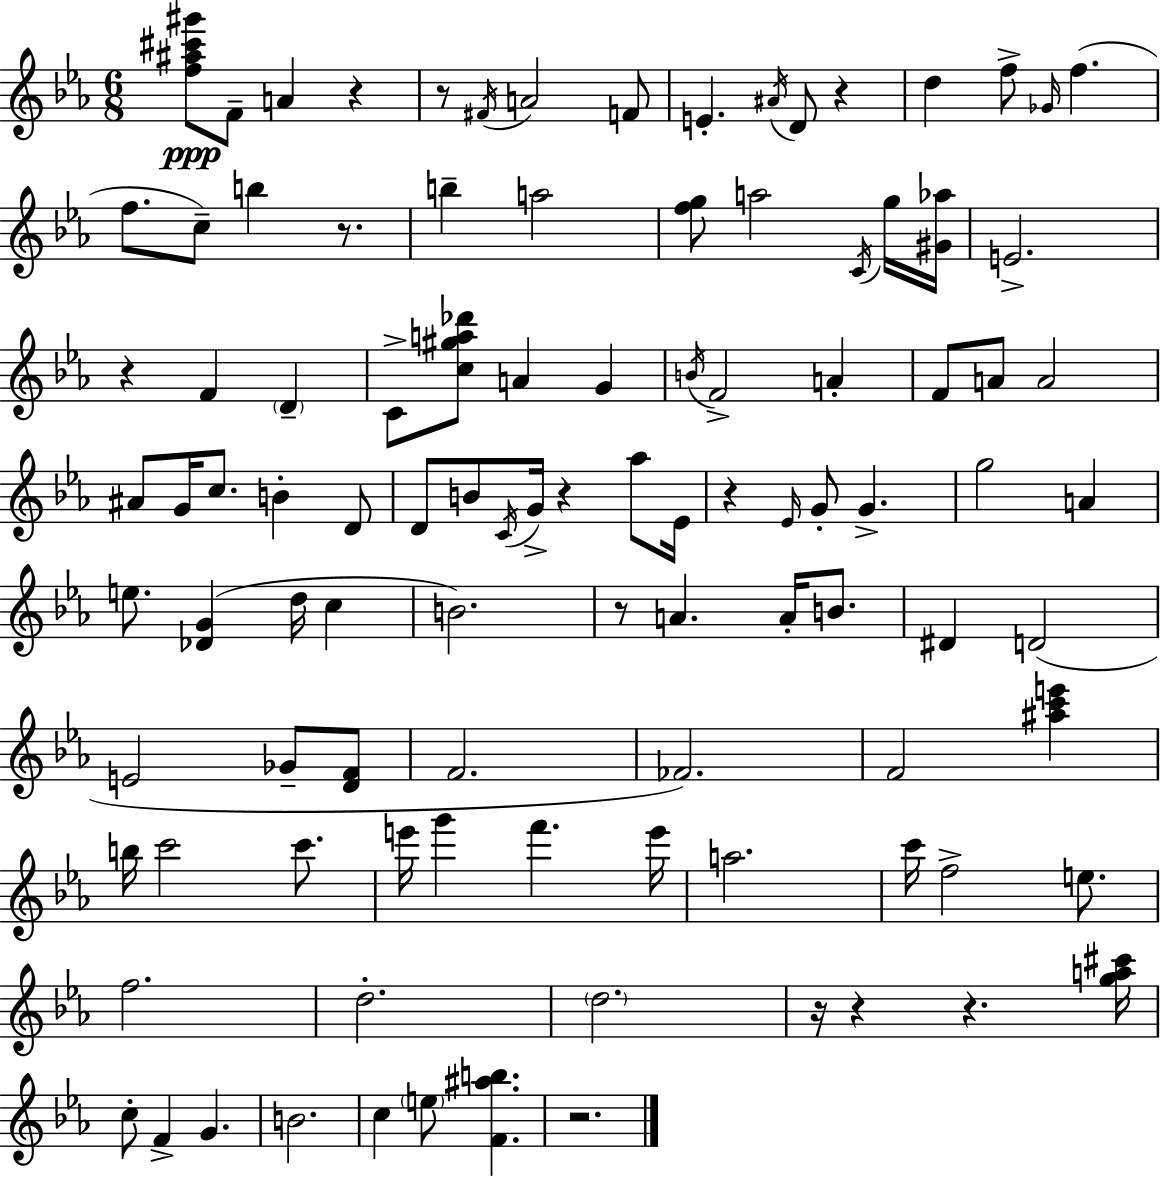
[F5,A#5,C#6,G#6]/e F4/e A4/q R/q R/e {F#4/s} A4/h F4/e E4/q. {A#4/s} D4/e R/q D5/q F5/e {Gb4/s} F5/q. F5/e. C5/e B5/q R/e. B5/q A5/h [F5,G5]/e A5/h {C4/s} G5/s [G#4,Ab5]/s E4/h. R/q F4/q D4/q C4/e [C5,G#5,A5,Db6]/e A4/q G4/q {B4/s} F4/h A4/q F4/e A4/e A4/h A#4/e G4/s C5/e. B4/q D4/e D4/e B4/e {C4/s} G4/s R/q Ab5/e Eb4/s R/q {Eb4/s} G4/e G4/q. G5/h A4/q E5/e. [Db4,G4]/q D5/s C5/q B4/h. R/e A4/q. A4/s B4/e. D#4/q D4/h E4/h Gb4/e [D4,F4]/e F4/h. Fb4/h. F4/h [A#5,C6,E6]/q B5/s C6/h C6/e. E6/s G6/q F6/q. E6/s A5/h. C6/s F5/h E5/e. F5/h. D5/h. D5/h. R/s R/q R/q. [G5,A5,C#6]/s C5/e F4/q G4/q. B4/h. C5/q E5/e [F4,A#5,B5]/q. R/h.